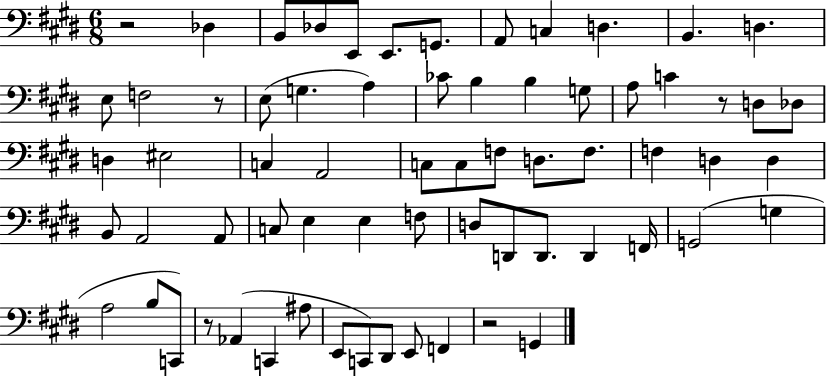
{
  \clef bass
  \numericTimeSignature
  \time 6/8
  \key e \major
  r2 des4 | b,8 des8 e,8 e,8. g,8. | a,8 c4 d4. | b,4. d4. | \break e8 f2 r8 | e8( g4. a4) | ces'8 b4 b4 g8 | a8 c'4 r8 d8 des8 | \break d4 eis2 | c4 a,2 | c8 c8 f8 d8. f8. | f4 d4 d4 | \break b,8 a,2 a,8 | c8 e4 e4 f8 | d8 d,8 d,8. d,4 f,16 | g,2( g4 | \break a2 b8 c,8) | r8 aes,4( c,4 ais8 | e,8 c,8) dis,8 e,8 f,4 | r2 g,4 | \break \bar "|."
}